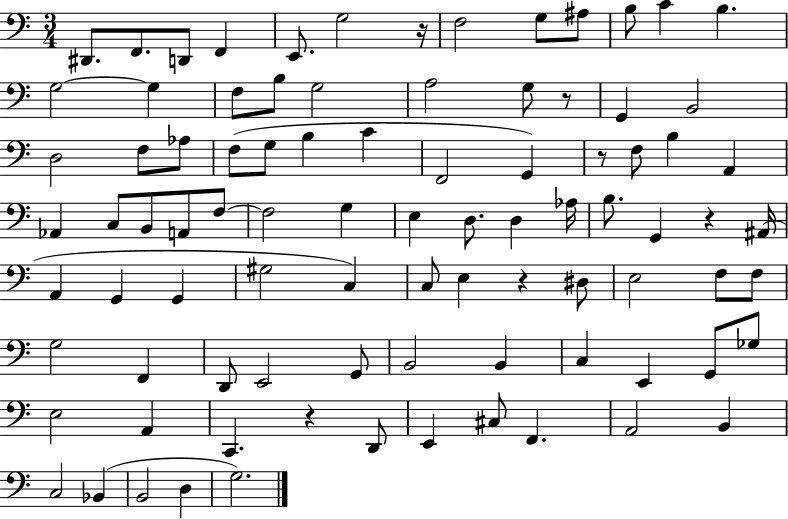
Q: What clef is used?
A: bass